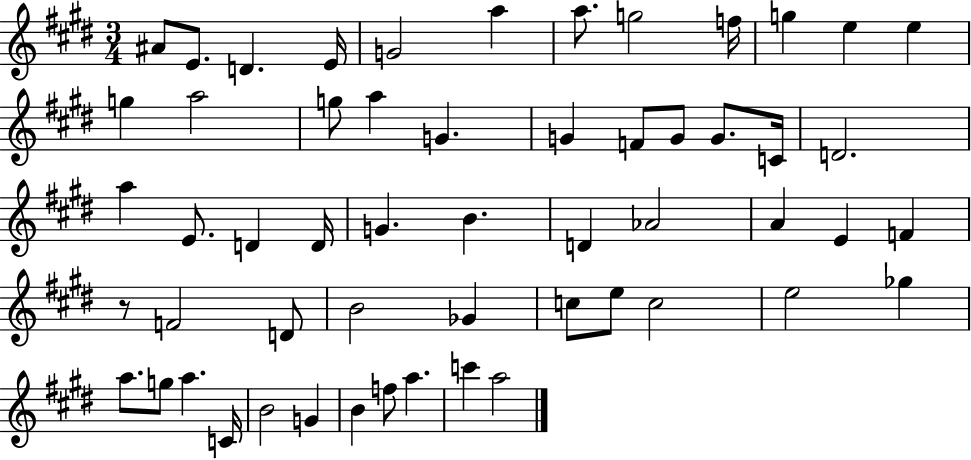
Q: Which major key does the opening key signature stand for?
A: E major